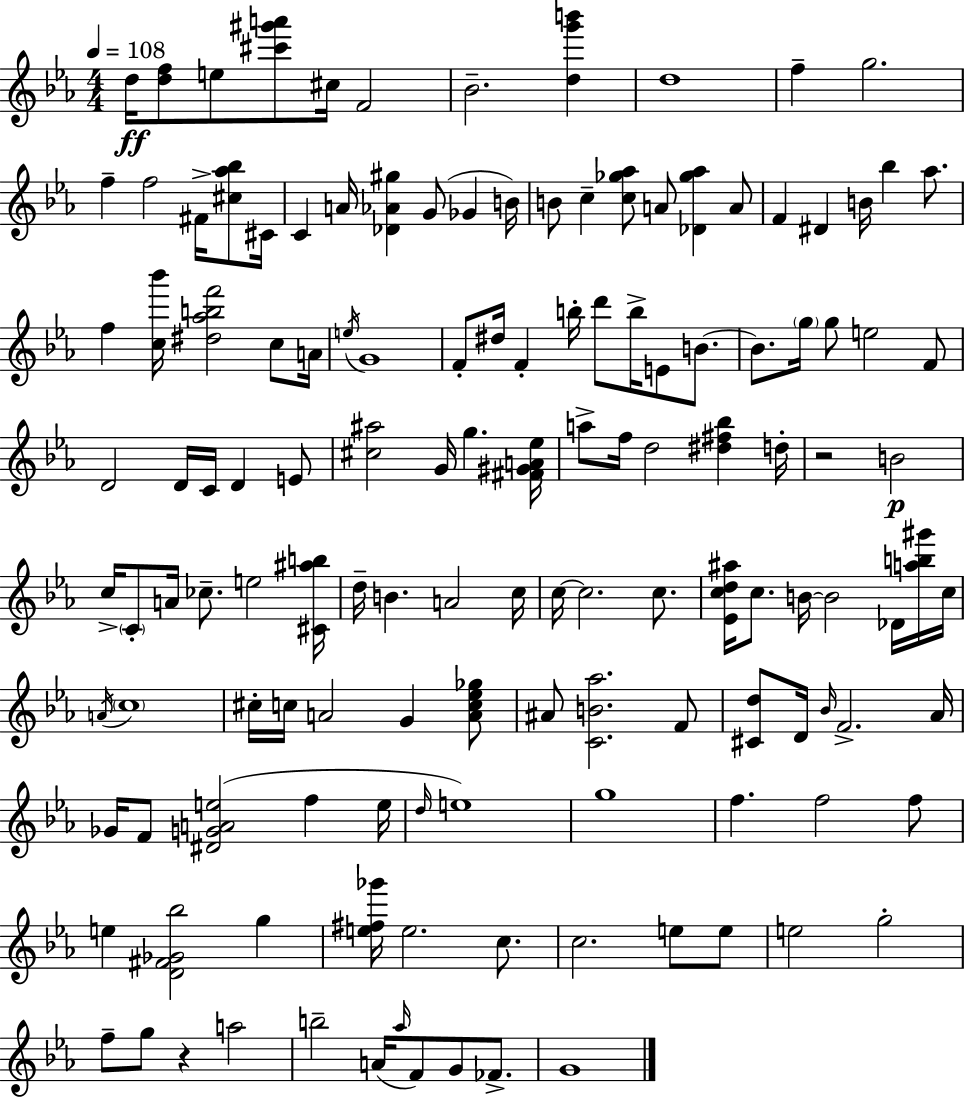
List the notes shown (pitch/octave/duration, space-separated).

D5/s [D5,F5]/e E5/e [C#6,G#6,A6]/e C#5/s F4/h Bb4/h. [D5,G6,B6]/q D5/w F5/q G5/h. F5/q F5/h F#4/s [C#5,Ab5,Bb5]/e C#4/s C4/q A4/s [Db4,Ab4,G#5]/q G4/e Gb4/q B4/s B4/e C5/q [C5,Gb5,Ab5]/e A4/e [Db4,Gb5,Ab5]/q A4/e F4/q D#4/q B4/s Bb5/q Ab5/e. F5/q [C5,Bb6]/s [D#5,Ab5,B5,F6]/h C5/e A4/s {E5/s} G4/w F4/e D#5/s F4/q B5/s D6/e B5/s E4/e B4/e. B4/e. G5/s G5/e E5/h F4/e D4/h D4/s C4/s D4/q E4/e [C#5,A#5]/h G4/s G5/q. [F#4,G#4,A4,Eb5]/s A5/e F5/s D5/h [D#5,F#5,Bb5]/q D5/s R/h B4/h C5/s C4/e A4/s Cb5/e. E5/h [C#4,A#5,B5]/s D5/s B4/q. A4/h C5/s C5/s C5/h. C5/e. [Eb4,C5,D5,A#5]/s C5/e. B4/s B4/h Db4/s [A5,B5,G#6]/s C5/s {A4/s} C5/w C#5/s C5/s A4/h G4/q [A4,C5,Eb5,Gb5]/e A#4/e [C4,B4,Ab5]/h. F4/e [C#4,D5]/e D4/s {Bb4/s} F4/h. Ab4/s Gb4/s F4/e [D#4,G4,A4,E5]/h F5/q E5/s {D5/s} E5/w G5/w F5/q. F5/h F5/e E5/q [D4,F#4,Gb4,Bb5]/h G5/q [E5,F#5,Gb6]/s E5/h. C5/e. C5/h. E5/e E5/e E5/h G5/h F5/e G5/e R/q A5/h B5/h A4/s {Ab5/s} F4/e G4/e Fb4/e. G4/w